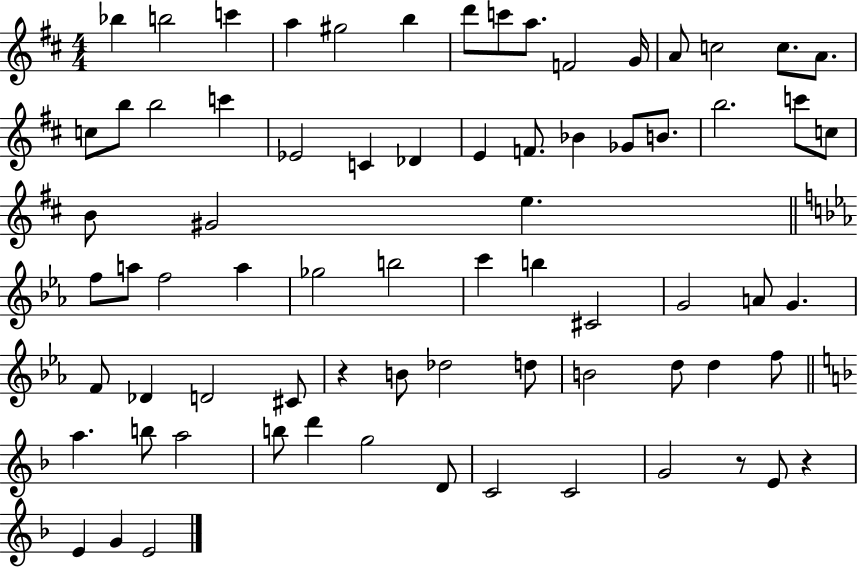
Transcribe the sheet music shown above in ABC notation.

X:1
T:
M:4/4
L:1/8
K:D
_b2 =b4 =c'2 | a2 ^g4 b2 | d' =c' a3/2 =F4 G/2 | A =c4 =c3/2 A3/2 |
=c b b4 =c'2 | _E4 =C2 _D2 | E2 =F3/2 _B2 _G =B3/2 | b6 =c' =c |
B ^G4 e3 ||
K:Eb
f =a f4 =a2 | _g4 =b4 | c'2 =b2 ^C4 | G4 =A G3 |
F _D2 =D4 ^C | z2 =B _d4 =d | =B4 d d2 f ||
K:Dm
a3 =b a4 | =b d'2 g4 D | C4 C4 | G4 z E z2 |
E2 G2 E4 |]